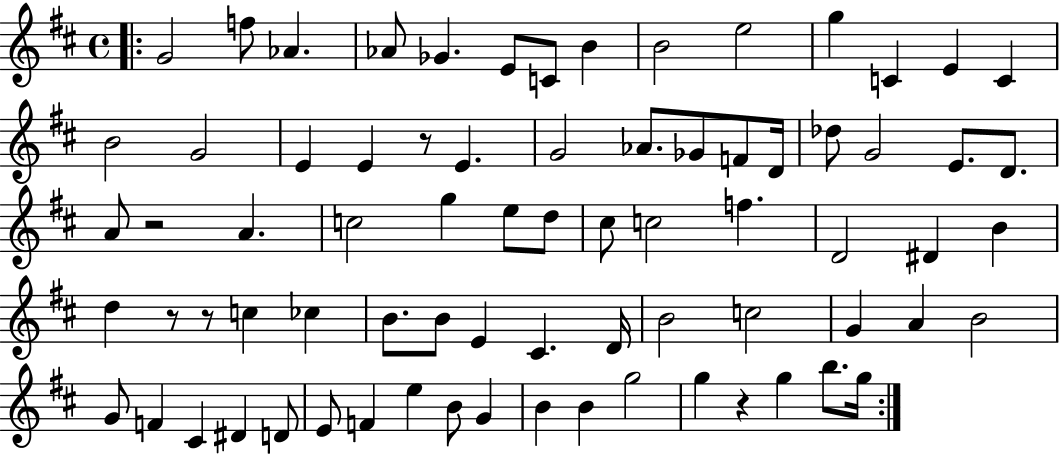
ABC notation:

X:1
T:
M:C
L:1/8
K:D
|: G4 =f _A3 | _A _G3 E =C B2 | B4 e4 | g2 =C2 E2 =C2 |
B4 G4 | E2 E2 z E3 | G4 _A3/2 _G =F D/2 | _d G4 E3/2 =D3/2 |
A z4 A3 | =c4 g2 e d | c =c4 =f3 | D4 ^D2 B2 |
d2 z z =c2 _c2 | B3/2 B E2 C3 D/2 | B4 =c4 | G2 A2 B4 |
G =F2 C2 ^D2 =D | E =F2 e2 B G2 | B2 B2 g4 | g2 z2 g2 b3/2 g/2 :|